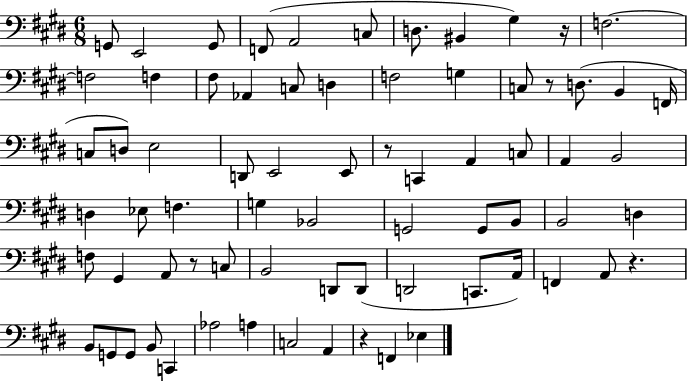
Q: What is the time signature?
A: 6/8